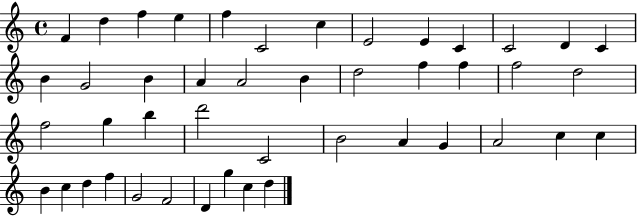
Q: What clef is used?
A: treble